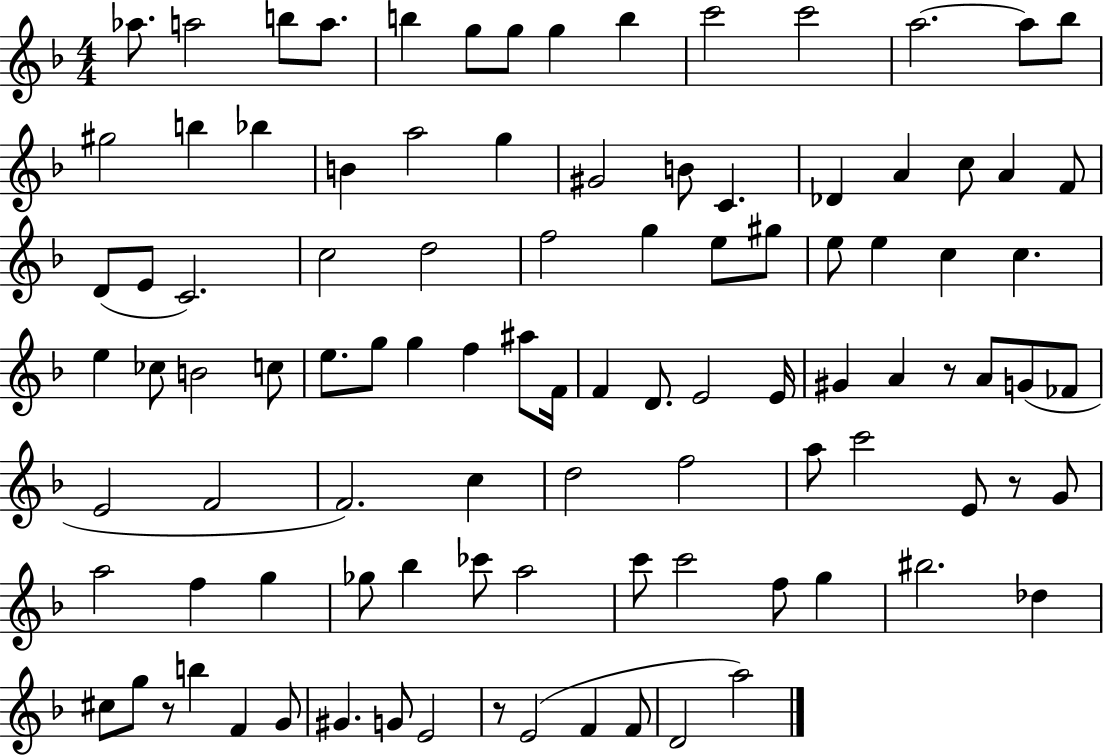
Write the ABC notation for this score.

X:1
T:
M:4/4
L:1/8
K:F
_a3/2 =a4 =b =a3/2 | =b2 g g g2 =b2 | c'4 c'4 | a6- a b |
^g4 =b2 _b2 | =B2 a4 g2 | ^G4 =B C3 | _D2 A2 c A2 F |
(D E C6) | c4 d4 | f4 g2 e ^g | e e2 c2 c3 |
e2 _c =B4 =c | e3/2 g g2 f2 ^a F/2 | F2 D3/2 E4 E/2 | ^G2 A2 z A (=G _F |
E4 F4 | F6) c2 | d4 f4 | a c'4 E z G |
a4 f2 g2 | _g b2 _c' a4 | c' c'4 f g2 | ^b6 _d2 |
^c g z =b2 F2 G | ^G3 =G E4 | z (E4 F2 F | D4 a4) |]